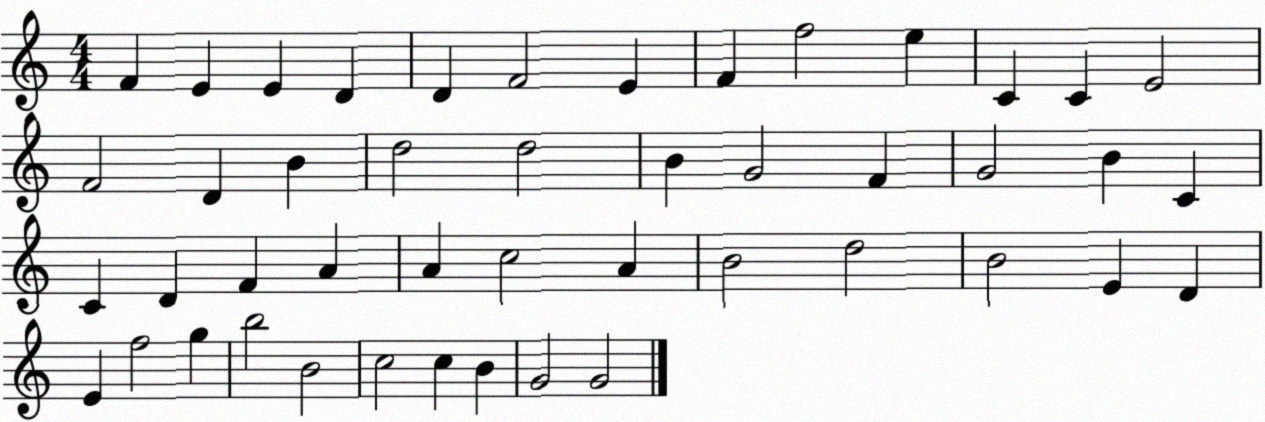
X:1
T:
M:4/4
L:1/8
K:C
F2 E2 E2 D2 | D2 F4 E2 | F2 f4 e2 | C2 C2 E4 |
F4 D2 B2 | d4 d4 | B2 G4 F2 | G4 B2 C2 |
C2 D2 F2 A2 | A2 c4 A2 | B4 d4 | B4 E2 D2 |
E2 f4 g2 | b4 B4 | c4 c2 B2 | G4 G4 |]